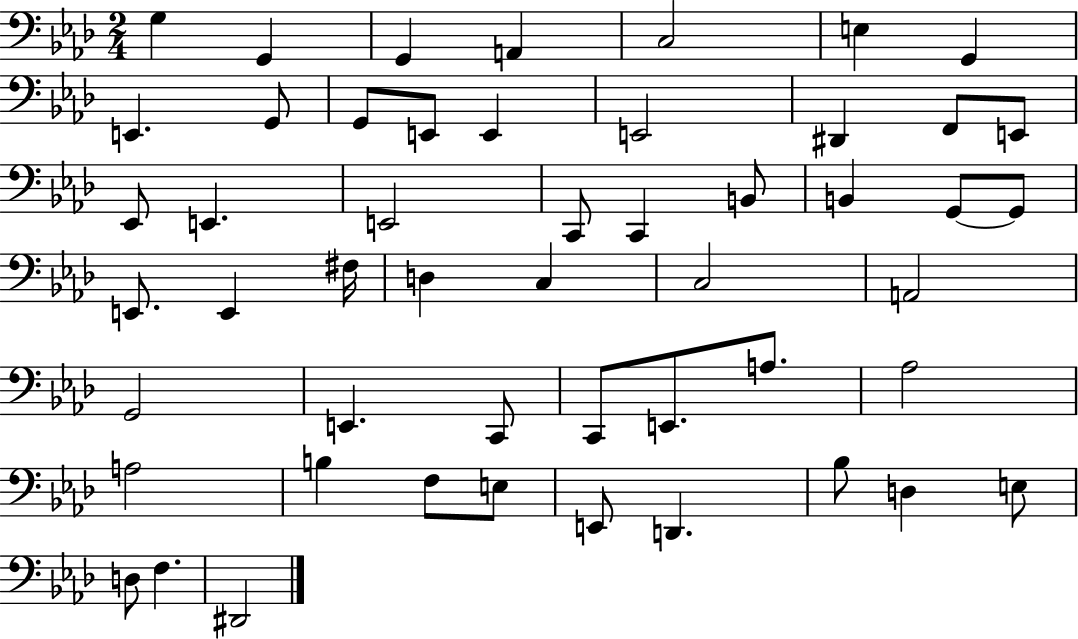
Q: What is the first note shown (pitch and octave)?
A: G3